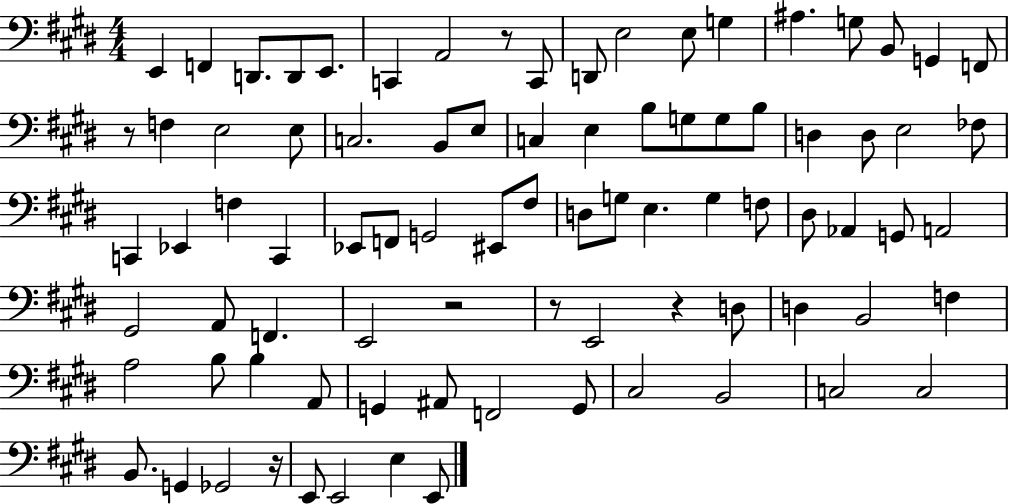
E2/q F2/q D2/e. D2/e E2/e. C2/q A2/h R/e C2/e D2/e E3/h E3/e G3/q A#3/q. G3/e B2/e G2/q F2/e R/e F3/q E3/h E3/e C3/h. B2/e E3/e C3/q E3/q B3/e G3/e G3/e B3/e D3/q D3/e E3/h Fb3/e C2/q Eb2/q F3/q C2/q Eb2/e F2/e G2/h E#2/e F#3/e D3/e G3/e E3/q. G3/q F3/e D#3/e Ab2/q G2/e A2/h G#2/h A2/e F2/q. E2/h R/h R/e E2/h R/q D3/e D3/q B2/h F3/q A3/h B3/e B3/q A2/e G2/q A#2/e F2/h G2/e C#3/h B2/h C3/h C3/h B2/e. G2/q Gb2/h R/s E2/e E2/h E3/q E2/e